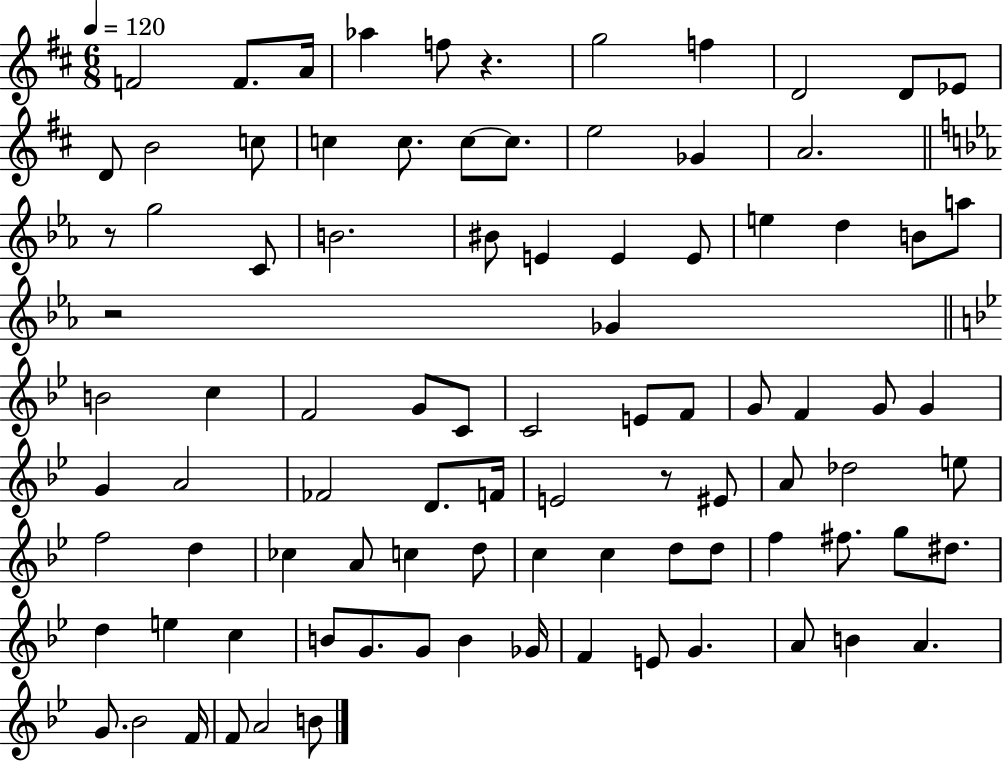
{
  \clef treble
  \numericTimeSignature
  \time 6/8
  \key d \major
  \tempo 4 = 120
  f'2 f'8. a'16 | aes''4 f''8 r4. | g''2 f''4 | d'2 d'8 ees'8 | \break d'8 b'2 c''8 | c''4 c''8. c''8~ c''8. | e''2 ges'4 | a'2. | \break \bar "||" \break \key ees \major r8 g''2 c'8 | b'2. | bis'8 e'4 e'4 e'8 | e''4 d''4 b'8 a''8 | \break r2 ges'4 | \bar "||" \break \key bes \major b'2 c''4 | f'2 g'8 c'8 | c'2 e'8 f'8 | g'8 f'4 g'8 g'4 | \break g'4 a'2 | fes'2 d'8. f'16 | e'2 r8 eis'8 | a'8 des''2 e''8 | \break f''2 d''4 | ces''4 a'8 c''4 d''8 | c''4 c''4 d''8 d''8 | f''4 fis''8. g''8 dis''8. | \break d''4 e''4 c''4 | b'8 g'8. g'8 b'4 ges'16 | f'4 e'8 g'4. | a'8 b'4 a'4. | \break g'8. bes'2 f'16 | f'8 a'2 b'8 | \bar "|."
}